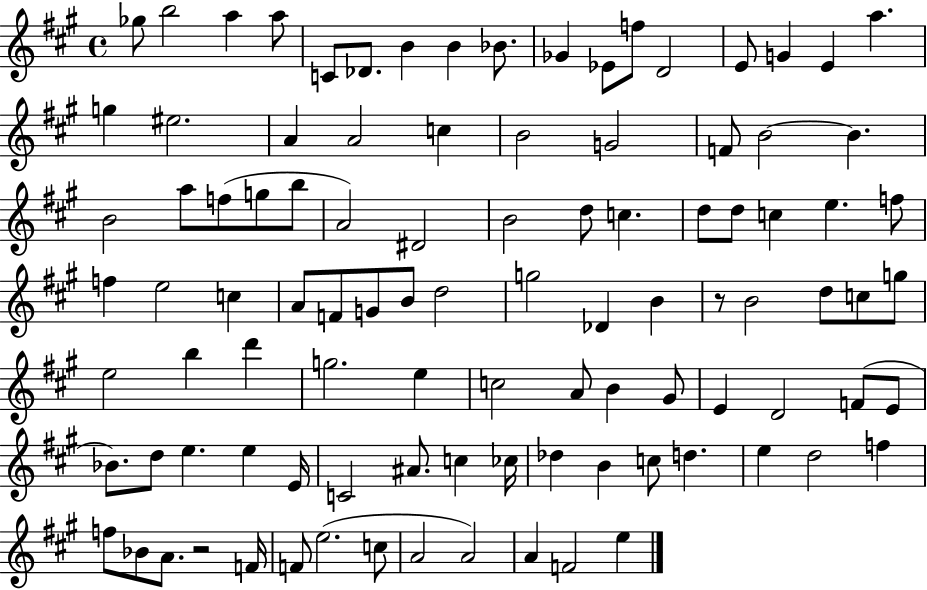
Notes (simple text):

Gb5/e B5/h A5/q A5/e C4/e Db4/e. B4/q B4/q Bb4/e. Gb4/q Eb4/e F5/e D4/h E4/e G4/q E4/q A5/q. G5/q E#5/h. A4/q A4/h C5/q B4/h G4/h F4/e B4/h B4/q. B4/h A5/e F5/e G5/e B5/e A4/h D#4/h B4/h D5/e C5/q. D5/e D5/e C5/q E5/q. F5/e F5/q E5/h C5/q A4/e F4/e G4/e B4/e D5/h G5/h Db4/q B4/q R/e B4/h D5/e C5/e G5/e E5/h B5/q D6/q G5/h. E5/q C5/h A4/e B4/q G#4/e E4/q D4/h F4/e E4/e Bb4/e. D5/e E5/q. E5/q E4/s C4/h A#4/e. C5/q Cb5/s Db5/q B4/q C5/e D5/q. E5/q D5/h F5/q F5/e Bb4/e A4/e. R/h F4/s F4/e E5/h. C5/e A4/h A4/h A4/q F4/h E5/q